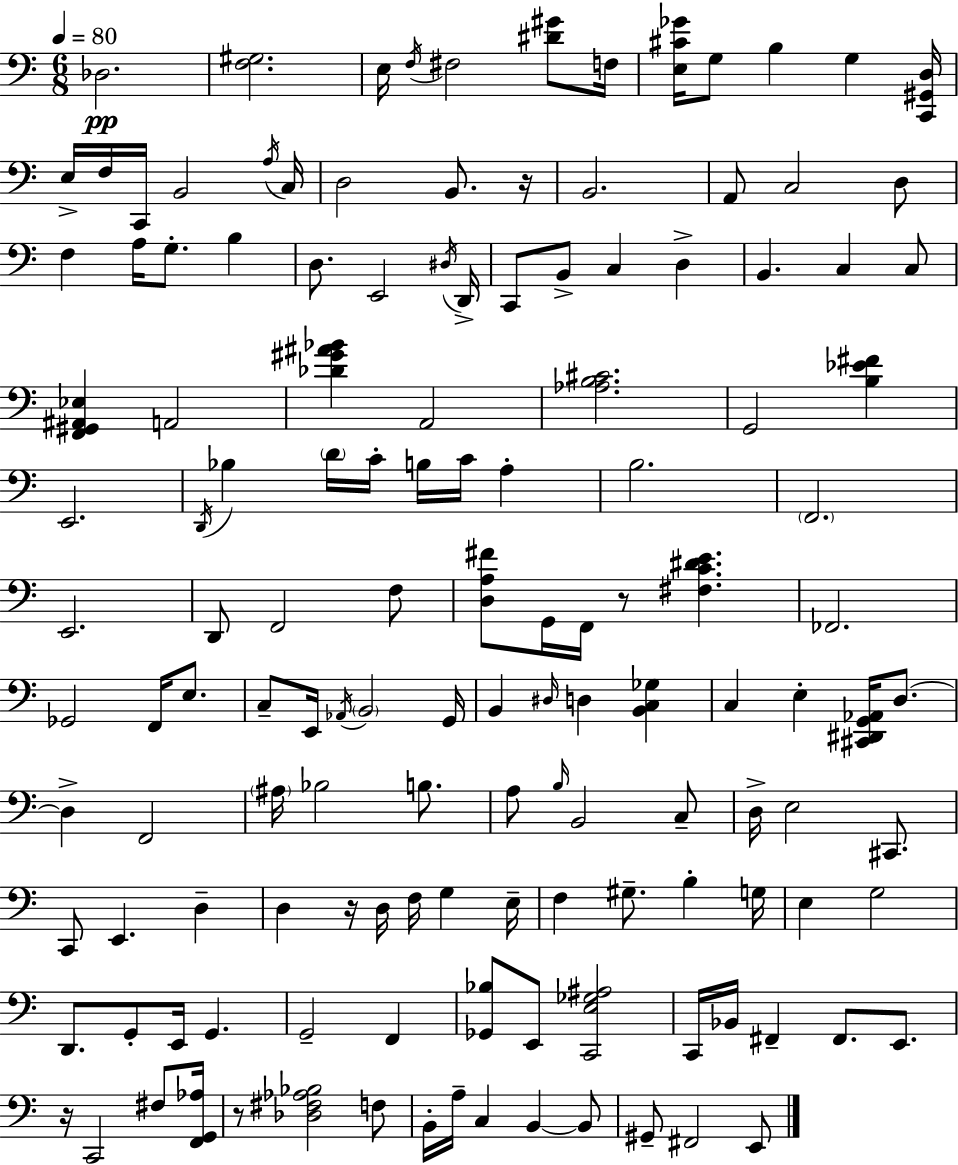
Db3/h. [F3,G#3]/h. E3/s {F3/s} F#3/h [D#4,G#4]/e F3/s [E3,C#4,Gb4]/s G3/e B3/q G3/q [C2,G#2,D3]/s E3/s F3/s C2/s B2/h {A3/s} C3/s D3/h B2/e. R/s B2/h. A2/e C3/h D3/e F3/q A3/s G3/e. B3/q D3/e. E2/h {D#3/s} D2/s C2/e B2/e C3/q D3/q B2/q. C3/q C3/e [F2,G#2,A#2,Eb3]/q A2/h [Db4,G#4,A#4,Bb4]/q A2/h [Ab3,B3,C#4]/h. G2/h [B3,Eb4,F#4]/q E2/h. {D2/s} Bb3/q D4/s C4/s B3/s C4/s A3/q B3/h. F2/h. E2/h. D2/e F2/h F3/e [D3,A3,F#4]/e G2/s F2/s R/e [F#3,C4,D#4,E4]/q. Fb2/h. Gb2/h F2/s E3/e. C3/e E2/s {Ab2/s} B2/h G2/s B2/q {D#3/s} D3/q [B2,C3,Gb3]/q C3/q E3/q [C#2,D#2,G2,Ab2]/s D3/e. D3/q F2/h A#3/s Bb3/h B3/e. A3/e {B3/s} B2/h C3/e D3/s E3/h C#2/e. C2/e E2/q. D3/q D3/q R/s D3/s F3/s G3/q E3/s F3/q G#3/e. B3/q G3/s E3/q G3/h D2/e. G2/e E2/s G2/q. G2/h F2/q [Gb2,Bb3]/e E2/e [C2,E3,Gb3,A#3]/h C2/s Bb2/s F#2/q F#2/e. E2/e. R/s C2/h F#3/e [F2,G2,Ab3]/s R/e [Db3,F#3,Ab3,Bb3]/h F3/e B2/s A3/s C3/q B2/q B2/e G#2/e F#2/h E2/e